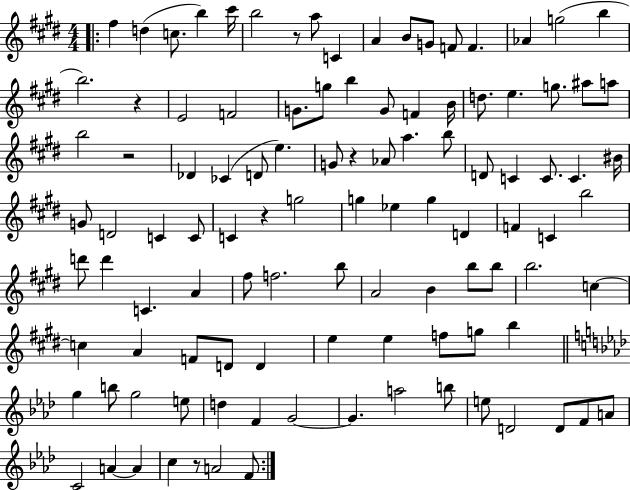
{
  \clef treble
  \numericTimeSignature
  \time 4/4
  \key e \major
  \repeat volta 2 { \bar ".|:" fis''4 d''4( c''8. b''4) cis'''16 | b''2 r8 a''8 c'4 | a'4 b'8 g'8 f'8 f'4. | aes'4 g''2( b''4 | \break b''2.) r4 | e'2 f'2 | g'8. g''8 b''4 g'8 f'4 b'16 | d''8. e''4. g''8. ais''8 a''8 | \break b''2 r2 | des'4 ces'4( d'8 e''4.) | g'8 r4 aes'8 a''4. b''8 | d'8 c'4 c'8. c'4. bis'16 | \break g'8 d'2 c'4 c'8 | c'4 r4 g''2 | g''4 ees''4 g''4 d'4 | f'4 c'4 b''2 | \break d'''8 d'''4 c'4. a'4 | fis''8 f''2. b''8 | a'2 b'4 b''8 b''8 | b''2. c''4~ | \break c''4 a'4 f'8 d'8 d'4 | e''4 e''4 f''8 g''8 b''4 | \bar "||" \break \key f \minor g''4 b''8 g''2 e''8 | d''4 f'4 g'2~ | g'4. a''2 b''8 | e''8 d'2 d'8 f'8 a'8 | \break c'2 a'4~ a'4 | c''4 r8 a'2 f'8 | }
}